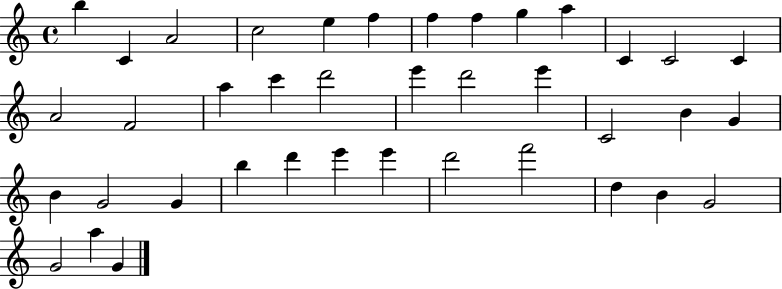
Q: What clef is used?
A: treble